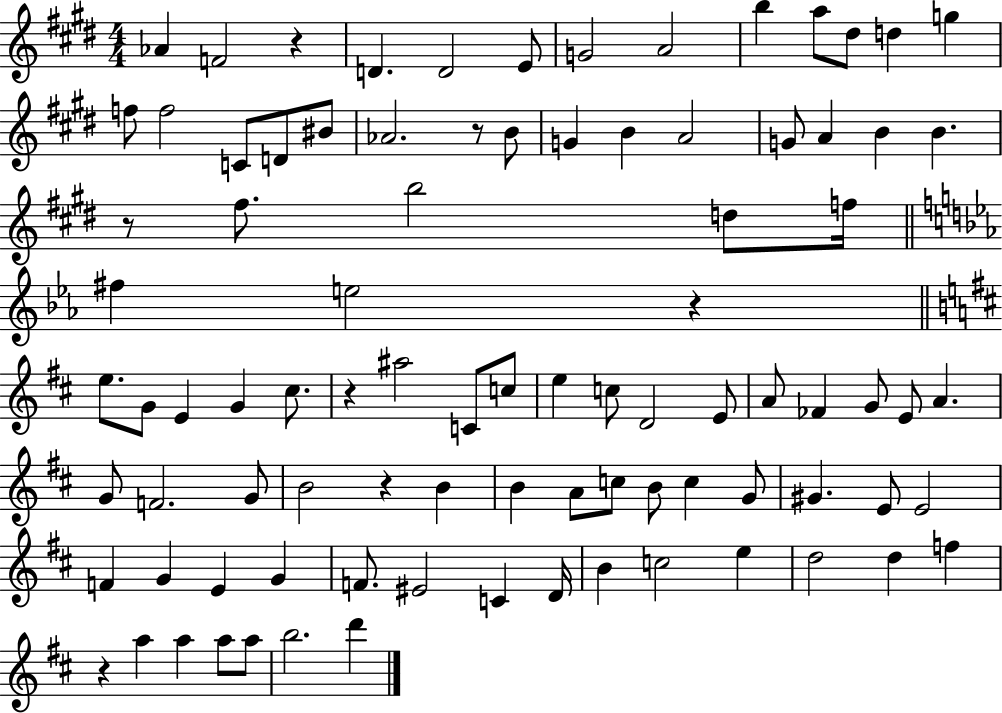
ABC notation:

X:1
T:
M:4/4
L:1/8
K:E
_A2 =F4 z2 | =D3 =D4 E | =G4 A4 | b2 a d =d2 =g2 |
=f =f4 =C =D ^B | _A6 z B | =G2 B2 A4 | =G A2 B2 B3 |
z f3/2 b4 =d =f/2 ||
K:Eb
^f2 =e4 z2 ||
K:Bm
e3/2 G E2 G2 c3/2 | z2 ^a4 =C =c | e2 =c D4 E | A _F2 G E A3 |
G =F6 G | B4 z2 B2 | B2 A =c B =c2 G | ^G3 E E4 |
=F2 G2 E2 G2 | =F3/2 ^E4 =C2 D/2 | B2 =c4 e2 | d4 d2 =f2 |
z2 a2 a2 a a | b6 d'2 |]